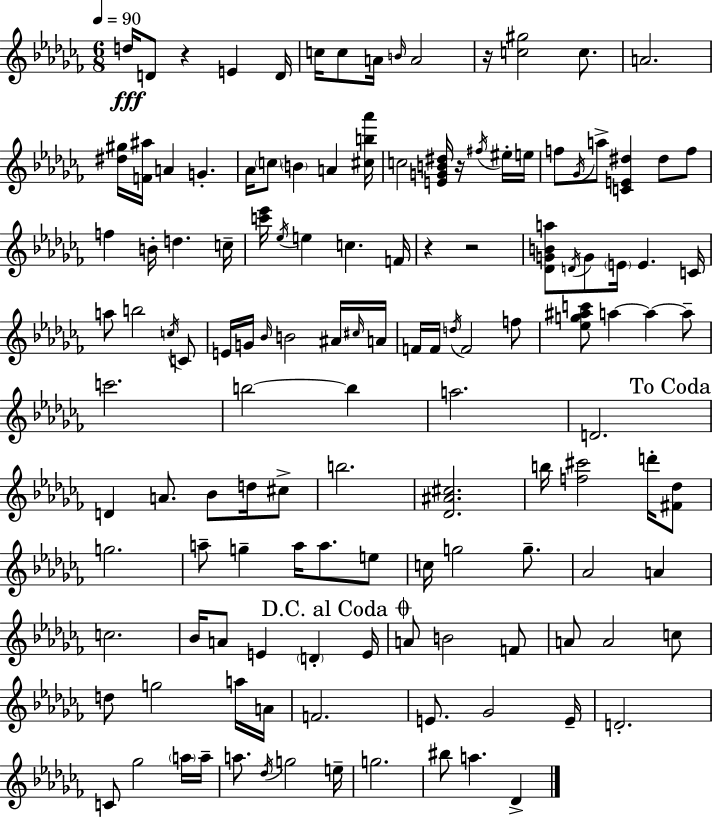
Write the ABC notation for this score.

X:1
T:
M:6/8
L:1/8
Q:1/4=90
K:Abm
!fff!=d/2 =D z2 =E2 =D/2 | =c/2 =c =A/2 {=B/2} =A4 | z/2 [=c^g]4 =c3/2 | =A6 |
[^d^g]/2 [=F^a]/2 =A2 .=G3 | A/2 =c =B2 =A2 [^c=b_a']/2 | =c4 [=E=G=B^d]/2 z/2 {/^f/2} .^e/2 =e/2 | =f {/G/2} !accent!=a [=C=E^d]2 ^d =f |
=f2 .=B/2 =d3 !tenuto!=c/2 | [=c'e']/2 {/e/2} =e2 =c3 =F/2 | z2 z4 | [D=G=B=a] {/=D/2} =G =E/2 =E3 =C/2 |
=a =b4 {/=c/2} =C | =E/2 =G/2 {B/2} =B4 ^A/2 {^c/2} =A/2 | =F/2 =F/2 {/=d/2} =F4 =f | [e=g^a=c'] =a2- =a2- !tenuto!=a |
=c'6 | =b4- =b2 | =a6 | =D6 "^To Coda"|
=D2 =A3/2 B =d/2 !accent!^c | =b6 | [D^A^c]6 | =b/2 [=f^c']4 .=d'/2 [^F_d] |
=g6 | !tenuto!=a !tenuto!=g2 =a/2 =a3/2 =e | =c/2 =g4 !tenuto!=g3/2 | A4 =A2 |
=c6 | B/2 =A =E2 .=D2 =E/2 "^D.C. al Coda"| !coda!=A =B4 =F | =A =A4 =c |
=d =g4 =a/2 =A/2 | =F6 | =E3/2 G4 !tenuto!=E/2 | .=D6 |
=C g4 =a/2 !tenuto!=a/2 | =a3/2 {/d/2} =g4 !tenuto!=e/2 | =g6 | ^b =a3 !accent!D2 |]